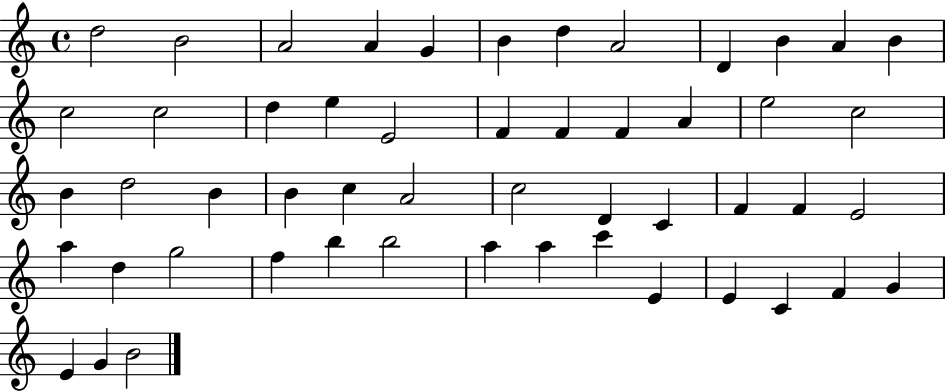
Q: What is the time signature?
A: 4/4